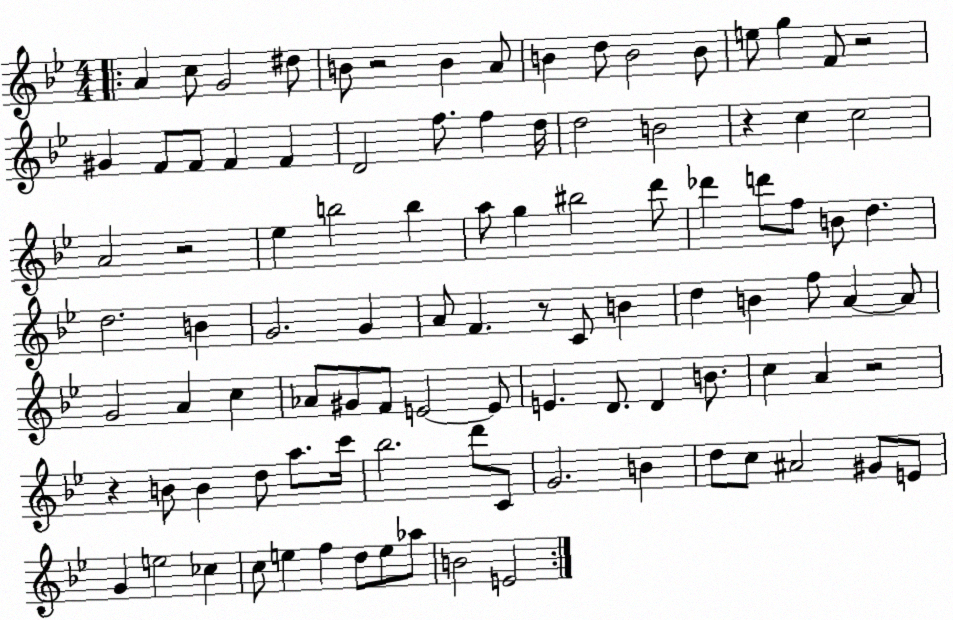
X:1
T:
M:4/4
L:1/8
K:Bb
|: A2 c G4 ^d | =B z4 =B2 A | =B2 d =B4 =B | =e g2 F z4 |
^G2 F F F2 F2 | D4 f3/2 f2 d/2 | d4 =B4 | z2 c2 c4 |
A4 z4 | e2 =b4 =b2 | a g2 ^b4 d' | _d'2 =d' f =B =d3 |
d6 =B2 | G6 G2 | A F3 z C =B2 | d2 =B2 f A2- A |
G4 A2 c2 | _A ^G F =E4- =E | =E3 D3/2 D2 =B3/2 | c2 A2 z4 |
z2 =B =B2 d a3/2 c'/2 | b6 d' C | G6 =B2 | d c ^A4 ^G =E |
G2 =e4 _c2 | c =e2 f2 d =e _a | =B4 =E4 :|